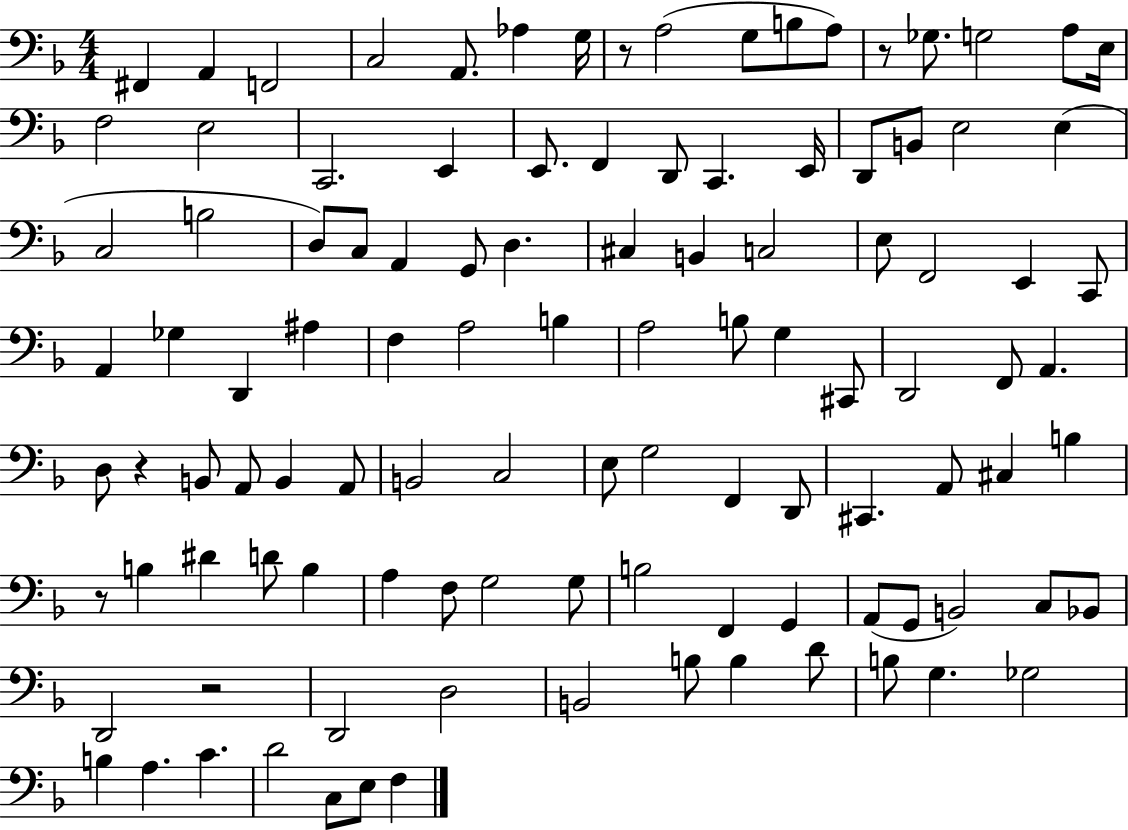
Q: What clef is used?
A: bass